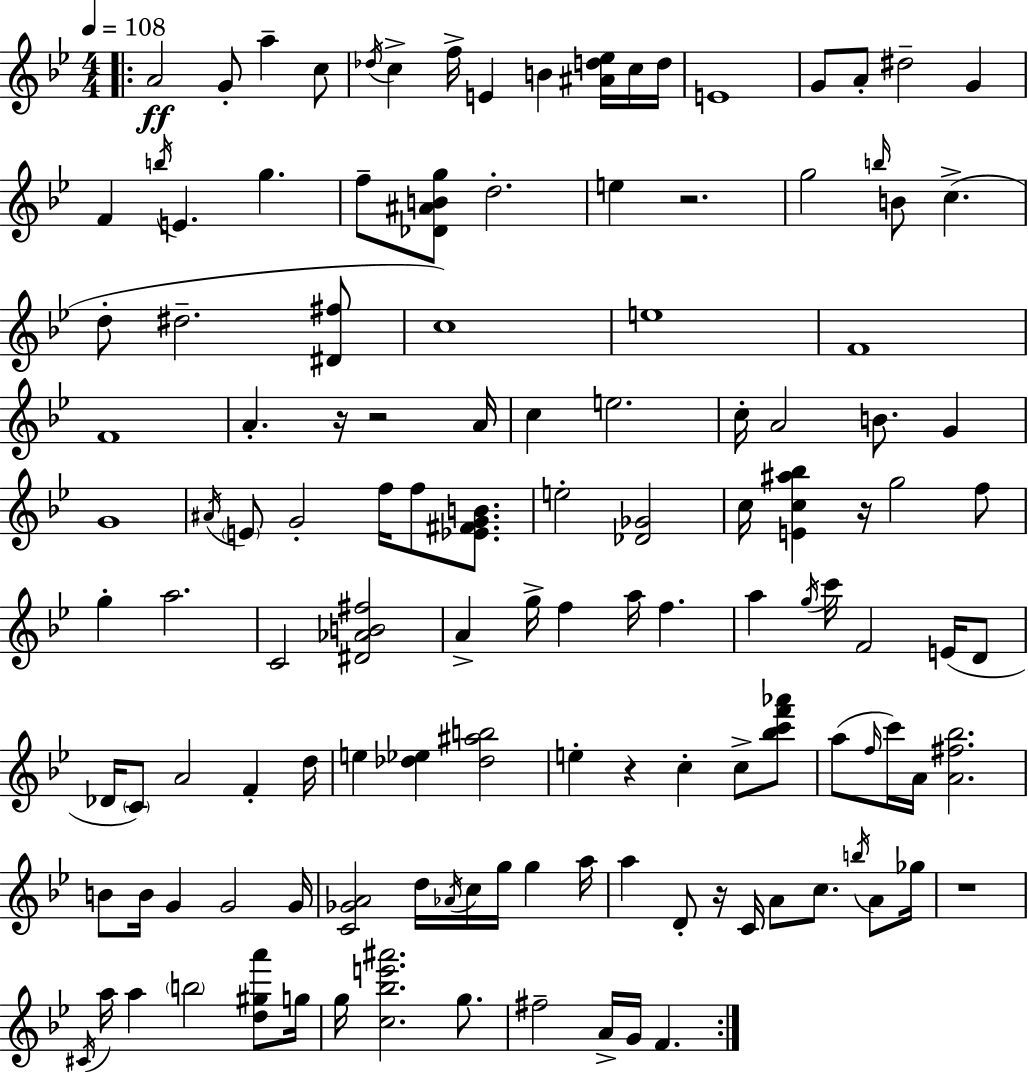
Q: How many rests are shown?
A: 7